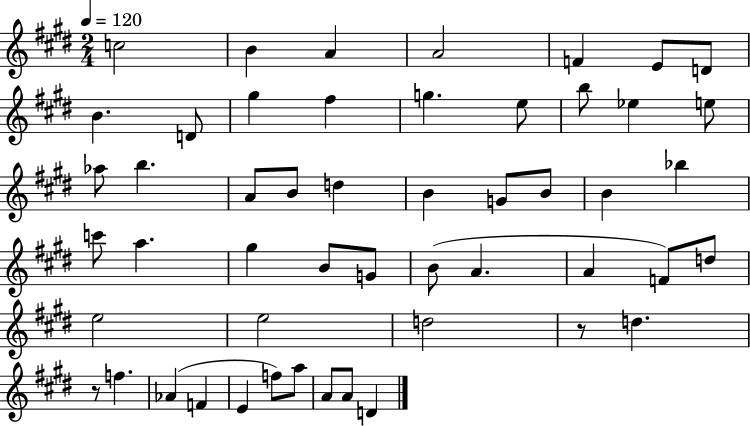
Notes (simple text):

C5/h B4/q A4/q A4/h F4/q E4/e D4/e B4/q. D4/e G#5/q F#5/q G5/q. E5/e B5/e Eb5/q E5/e Ab5/e B5/q. A4/e B4/e D5/q B4/q G4/e B4/e B4/q Bb5/q C6/e A5/q. G#5/q B4/e G4/e B4/e A4/q. A4/q F4/e D5/e E5/h E5/h D5/h R/e D5/q. R/e F5/q. Ab4/q F4/q E4/q F5/e A5/e A4/e A4/e D4/q